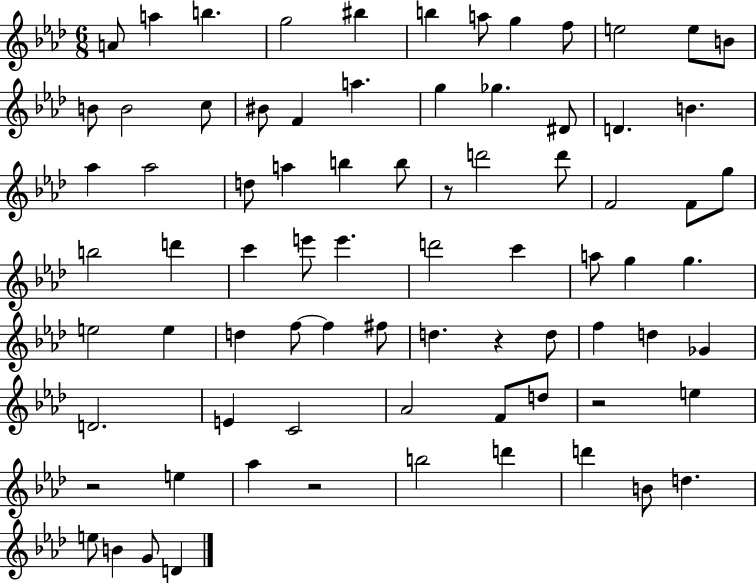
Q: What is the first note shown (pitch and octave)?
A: A4